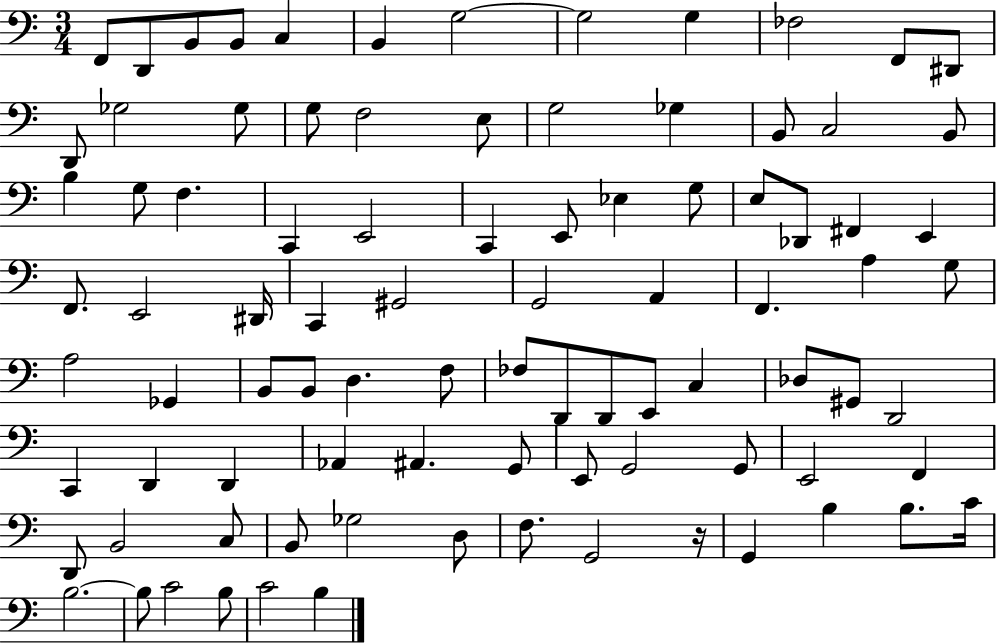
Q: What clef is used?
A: bass